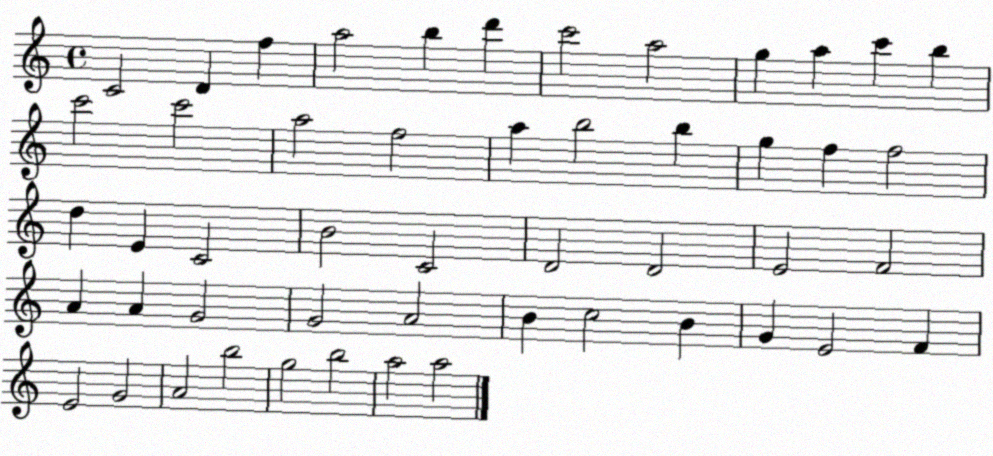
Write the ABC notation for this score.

X:1
T:
M:C
L:1/8
K:C
C4 D2 f2 | a4 b2 d'2 | c'4 a4 | g2 a2 c'2 b2 |
c'4 c'4 | a4 f4 | a2 b4 b2 | g2 f2 f4 |
d2 E2 C4 | B4 C4 | D4 D4 | E4 F4 |
A2 A2 G4 | G4 A4 | B2 c4 B2 | G2 E4 F2 |
E4 G4 | A4 b4 | g4 b4 | a4 a4 |]